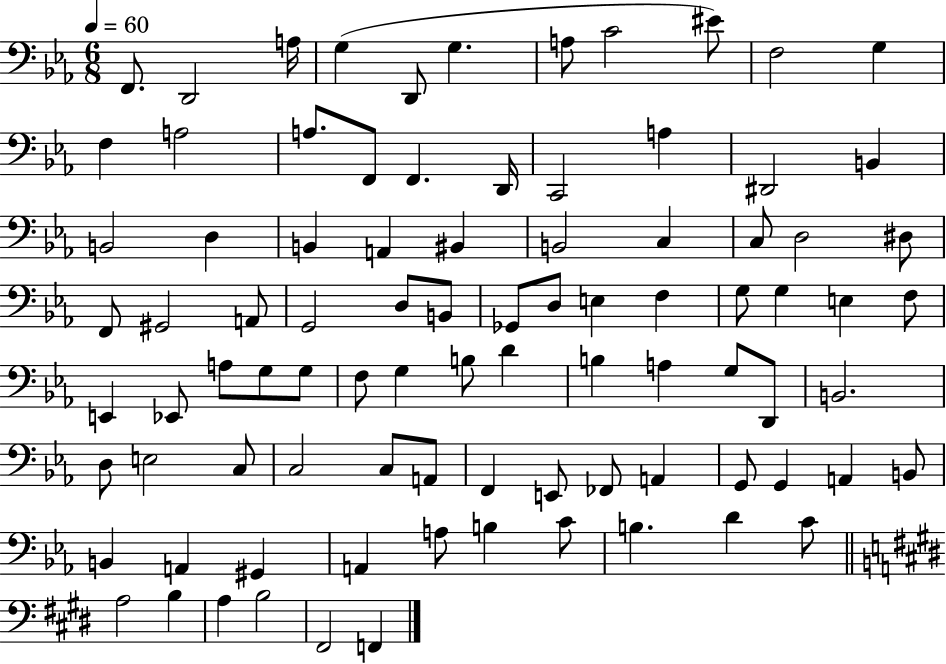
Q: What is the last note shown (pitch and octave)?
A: F2